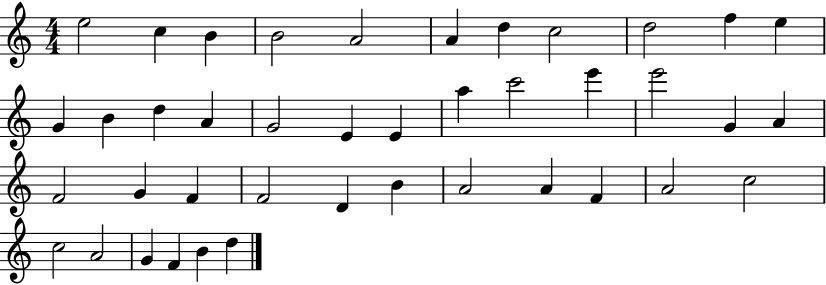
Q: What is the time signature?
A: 4/4